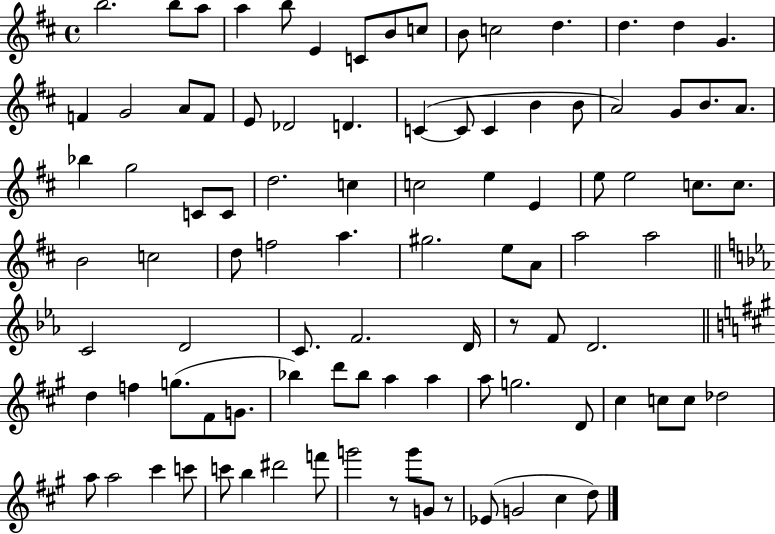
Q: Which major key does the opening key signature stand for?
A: D major